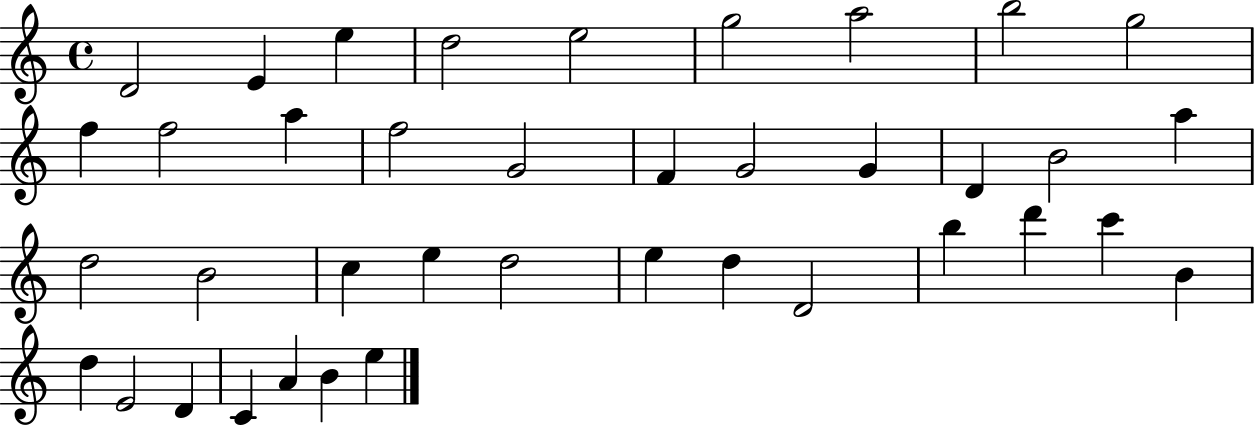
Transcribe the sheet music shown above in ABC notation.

X:1
T:
M:C
L:1/8
K:C
D4 E2 e2 | d4 e4 | g4 a4 | b4 g4 |
f2 f4 a2 | f4 G4 | F2 G4 G2 | D2 B4 a2 |
d4 B4 | c2 e2 d4 | e2 d2 D4 | b2 d'2 c'2 B2 |
d2 E4 D2 | C2 A2 B2 e2 |]